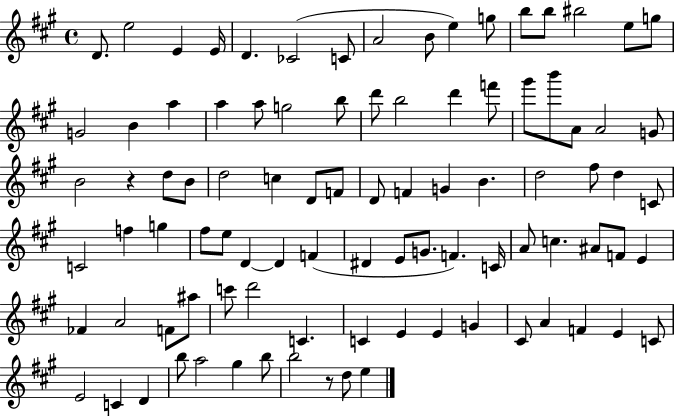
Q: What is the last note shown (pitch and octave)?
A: E5